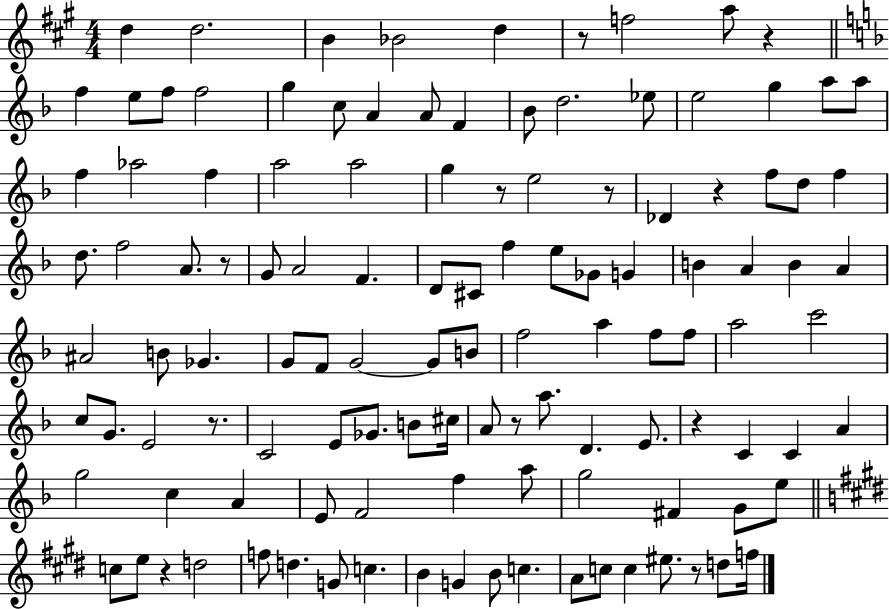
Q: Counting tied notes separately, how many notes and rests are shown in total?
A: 118